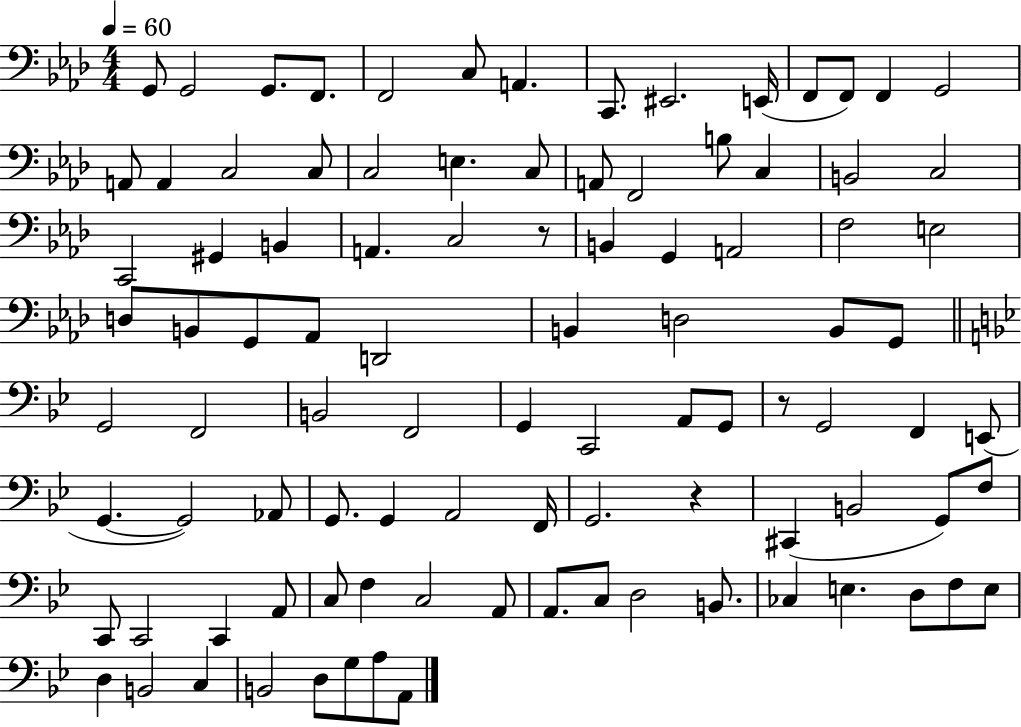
X:1
T:
M:4/4
L:1/8
Q:1/4=60
K:Ab clef=bass
G,, G,,4 G,,3/2 F,,3/2 | F,,4 C, =A,,3 | C,,3/2 ^E,,6 (=E,,/2 | F,, F,,) F,,2 G,,4 |
=A,, =A,,2 C,4 C, | C,4 =E,3 C, | =A,, F,,4 =B, C,2 | =B,,4 C,4 |
C,,4 ^G,,2 =B,,2 | =A,,3 C,4 z | =B,,2 G,,2 =A,,4 | F,4 =E,4 |
=D, =B,, G,, A,, =D,,4 | =B,,2 =D,4 =B,, G,, ||
K:Bb clef=bass
G,,4 F,,4 | =B,,4 F,,4 | G,,2 C,,4 A,, G,, | z G,,4 F,,2 (=E,, |
G,,3- G,,4) _A,, | G,,3/2 G,,2 A,,4 F,,/2 | G,,6 z2 | (^C,,2 =B,,4 G,,) F, |
C,, C,,4 C,,2 A,, | C, F,2 C,4 A,, | A,,3/2 C, D,4 =B,,3/2 | _C,2 =E,3 D, F, =E, |
D,2 =B,,4 C,2 | =B,,4 D, G, A, A,, |]